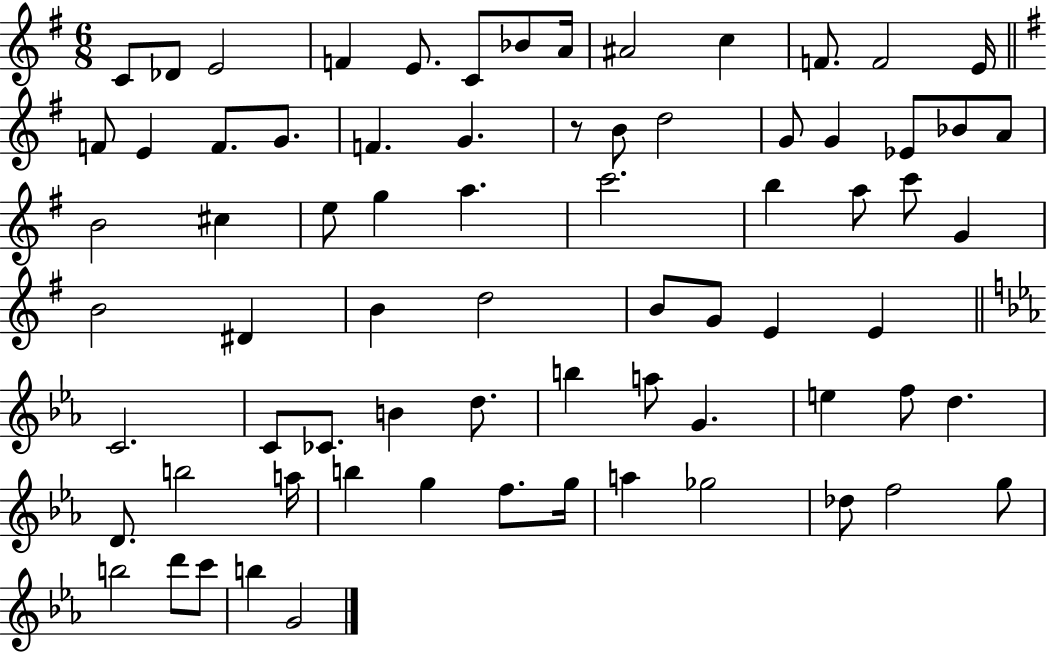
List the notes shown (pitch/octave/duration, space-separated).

C4/e Db4/e E4/h F4/q E4/e. C4/e Bb4/e A4/s A#4/h C5/q F4/e. F4/h E4/s F4/e E4/q F4/e. G4/e. F4/q. G4/q. R/e B4/e D5/h G4/e G4/q Eb4/e Bb4/e A4/e B4/h C#5/q E5/e G5/q A5/q. C6/h. B5/q A5/e C6/e G4/q B4/h D#4/q B4/q D5/h B4/e G4/e E4/q E4/q C4/h. C4/e Cb4/e. B4/q D5/e. B5/q A5/e G4/q. E5/q F5/e D5/q. D4/e. B5/h A5/s B5/q G5/q F5/e. G5/s A5/q Gb5/h Db5/e F5/h G5/e B5/h D6/e C6/e B5/q G4/h